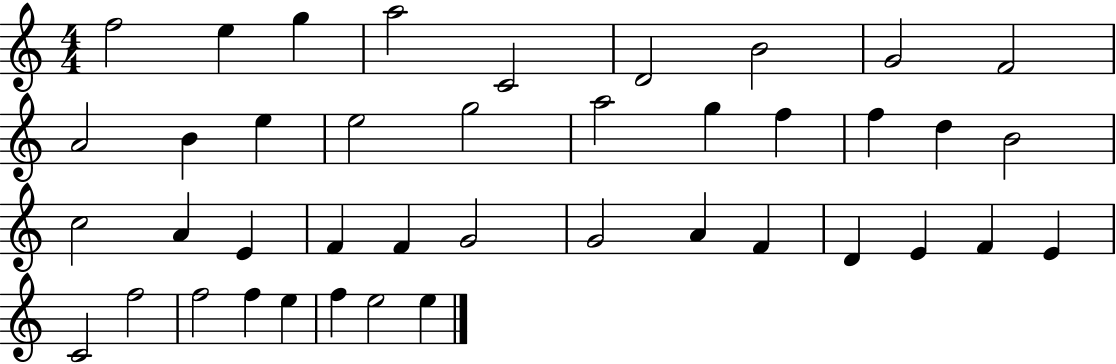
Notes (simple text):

F5/h E5/q G5/q A5/h C4/h D4/h B4/h G4/h F4/h A4/h B4/q E5/q E5/h G5/h A5/h G5/q F5/q F5/q D5/q B4/h C5/h A4/q E4/q F4/q F4/q G4/h G4/h A4/q F4/q D4/q E4/q F4/q E4/q C4/h F5/h F5/h F5/q E5/q F5/q E5/h E5/q